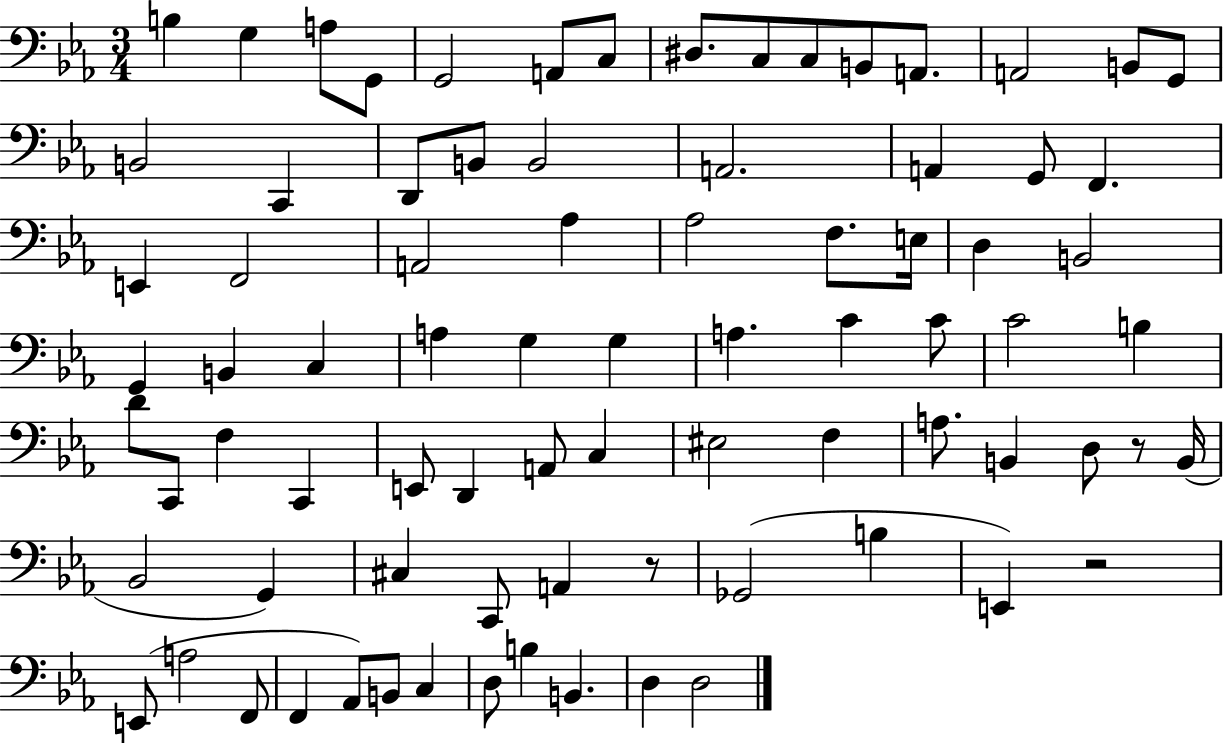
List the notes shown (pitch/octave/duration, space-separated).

B3/q G3/q A3/e G2/e G2/h A2/e C3/e D#3/e. C3/e C3/e B2/e A2/e. A2/h B2/e G2/e B2/h C2/q D2/e B2/e B2/h A2/h. A2/q G2/e F2/q. E2/q F2/h A2/h Ab3/q Ab3/h F3/e. E3/s D3/q B2/h G2/q B2/q C3/q A3/q G3/q G3/q A3/q. C4/q C4/e C4/h B3/q D4/e C2/e F3/q C2/q E2/e D2/q A2/e C3/q E#3/h F3/q A3/e. B2/q D3/e R/e B2/s Bb2/h G2/q C#3/q C2/e A2/q R/e Gb2/h B3/q E2/q R/h E2/e A3/h F2/e F2/q Ab2/e B2/e C3/q D3/e B3/q B2/q. D3/q D3/h